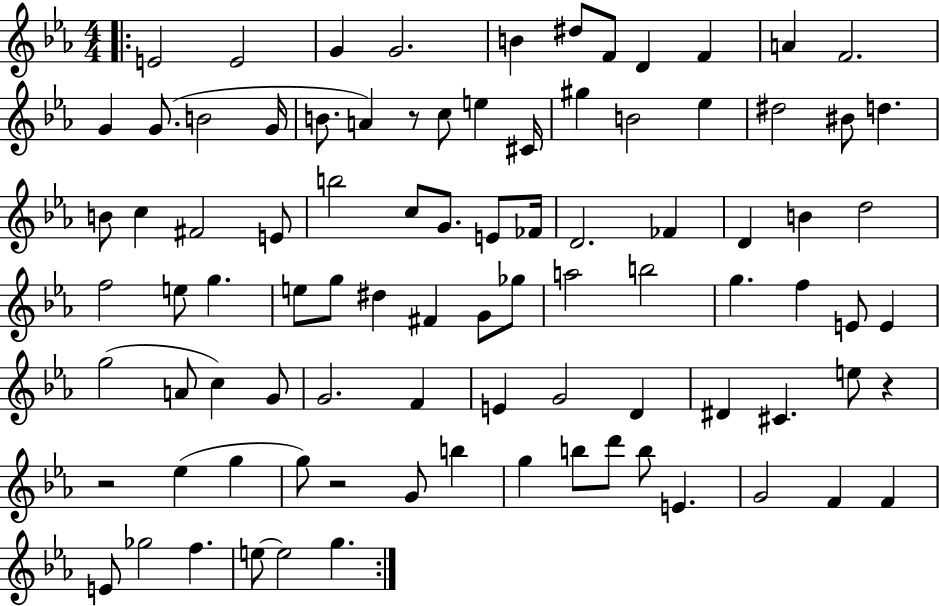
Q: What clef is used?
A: treble